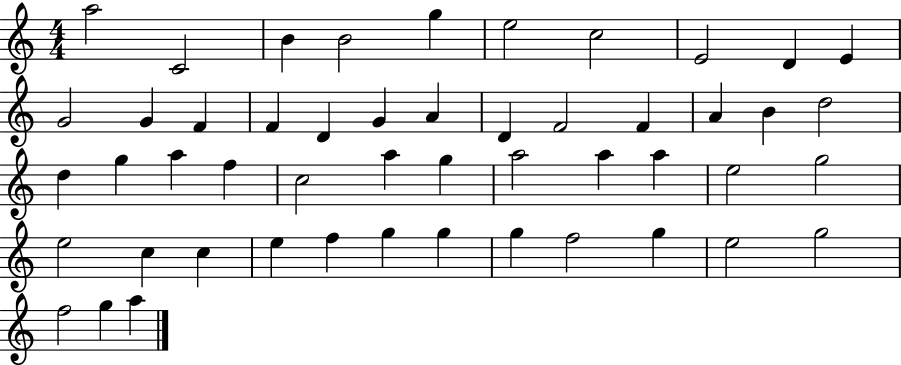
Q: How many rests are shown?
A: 0